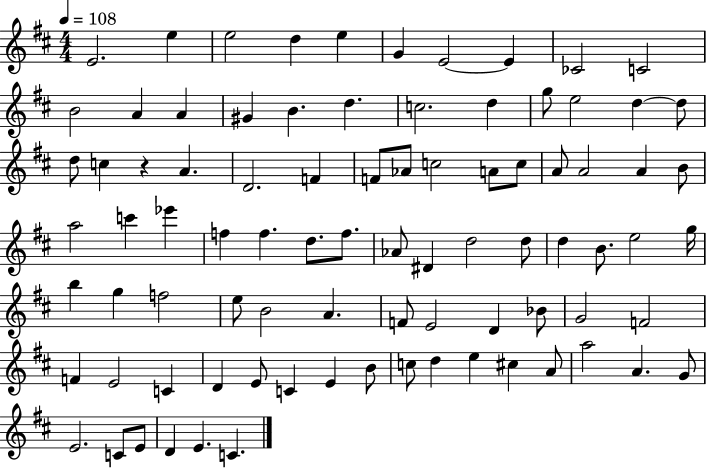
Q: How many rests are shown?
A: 1